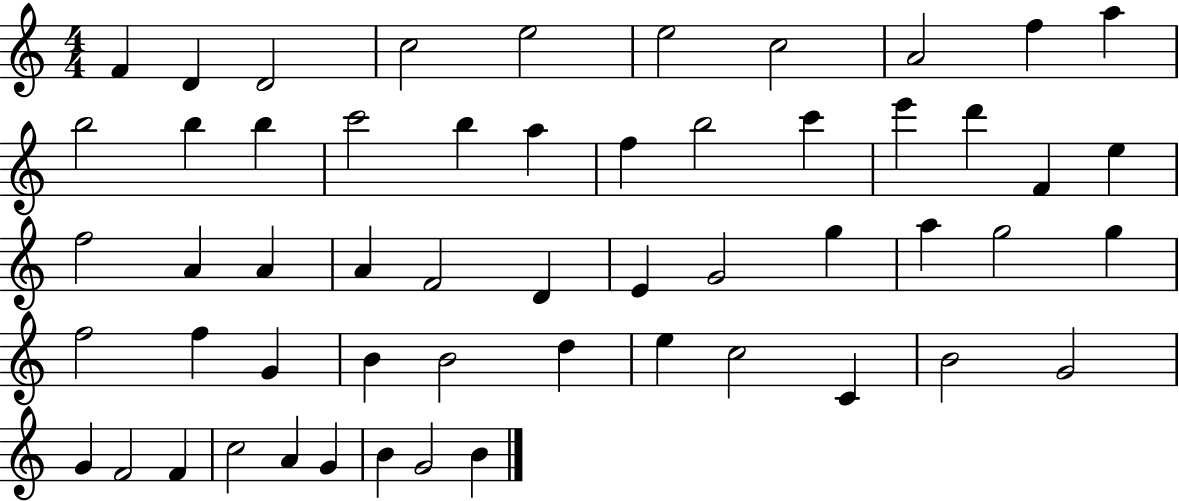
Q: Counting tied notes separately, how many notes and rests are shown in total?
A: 55